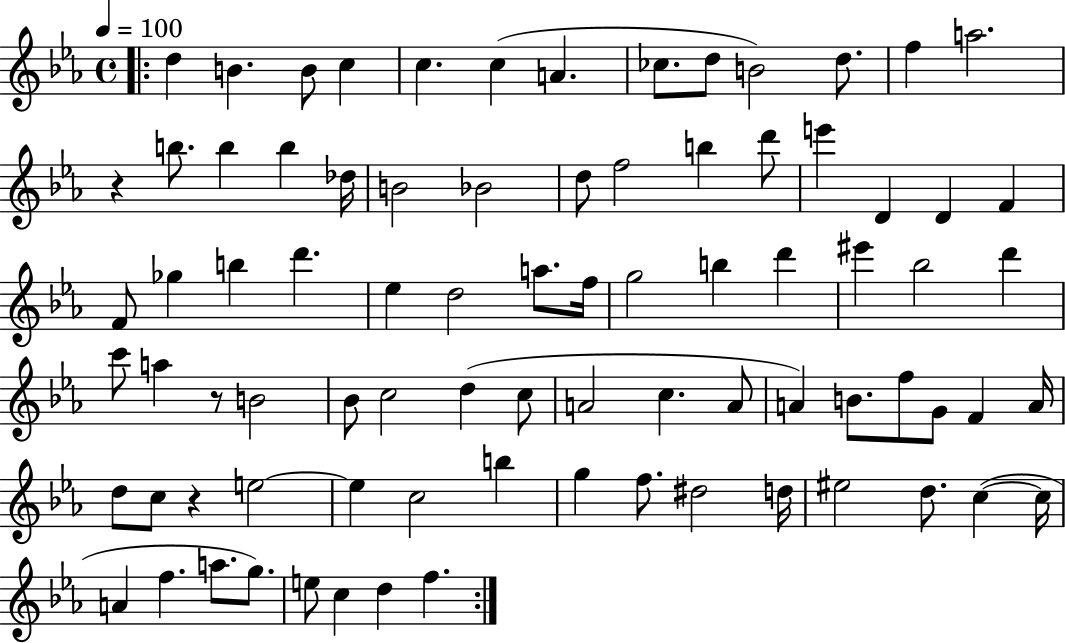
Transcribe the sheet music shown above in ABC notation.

X:1
T:
M:C
L:1/8
Q:1/4=100
K:Eb
|: d2 =B3 =B c2 | c3 (c2 =A3 | _c3/2 d =B4) d3/2 | f2 =a6 |
z2 =b3/2 =b2 =b2 _d/2 | =B4 _B4 | d f4 =b2 d' | =e'2 D2 D2 F2 |
F _g2 =b2 d'3 | e2 d4 =a3/2 f/2 | g4 =b2 d'2 | ^e'2 b4 d'2 |
c' =a2 z =B4 | B c4 (d2 c | =A4 c3 =A | =A2) =B3/2 f G F2 =A/2 |
d c z2 =e4- | =e2 c4 =b2 | g2 f3/2 ^d4 =d/2 | ^e4 d3/2 (c2- c/2 |
=A2 f3 =a3/2 g3/2) | =e c2 d2 f3 :|